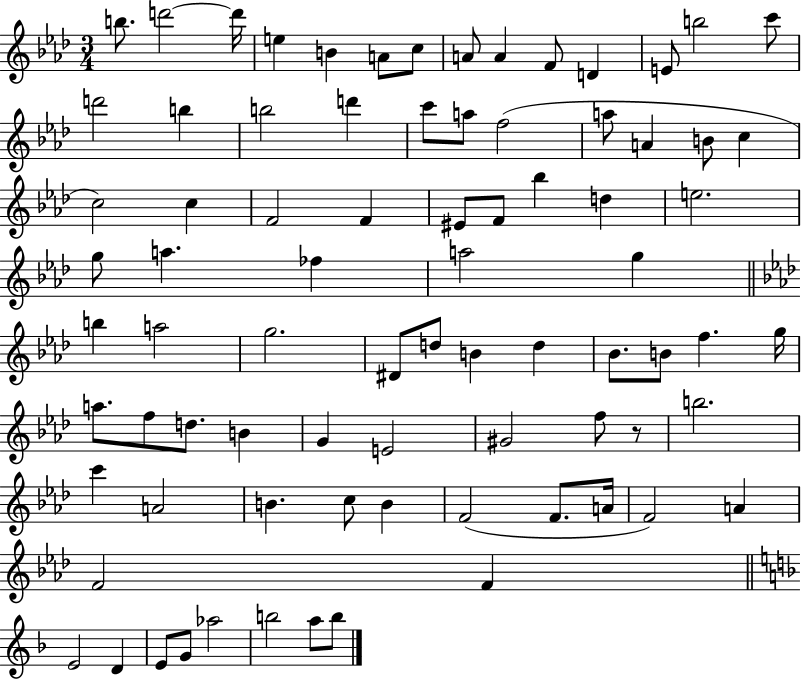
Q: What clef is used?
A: treble